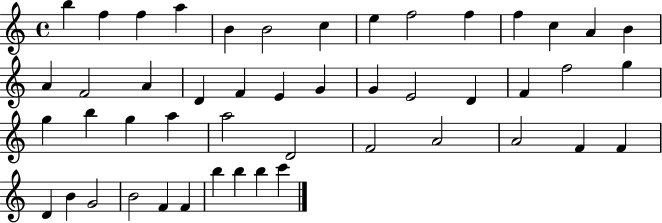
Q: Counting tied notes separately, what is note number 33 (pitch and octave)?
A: D4